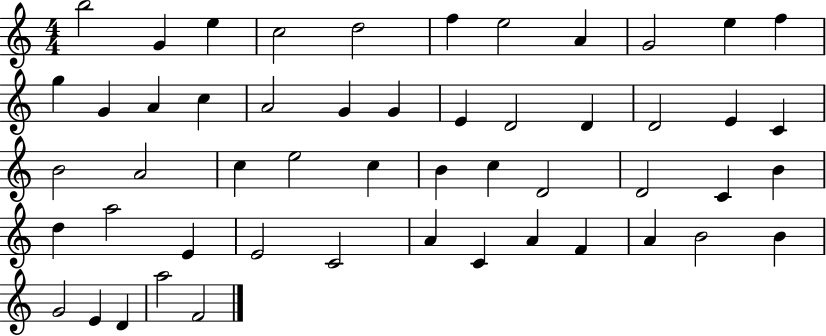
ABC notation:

X:1
T:
M:4/4
L:1/8
K:C
b4 G2 e2 | c4 d4 | f2 e4 A2 | G4 e2 f2 |
g2 G2 A2 c2 | A4 G2 G2 | E2 D4 D2 | D4 E2 C2 |
B4 A4 | c2 e4 c2 | B2 c2 D4 | D4 C2 B2 |
d2 a4 E2 | E4 C4 | A2 C2 A2 F2 | A2 B4 B2 |
G4 E2 D2 | a4 F4 |]